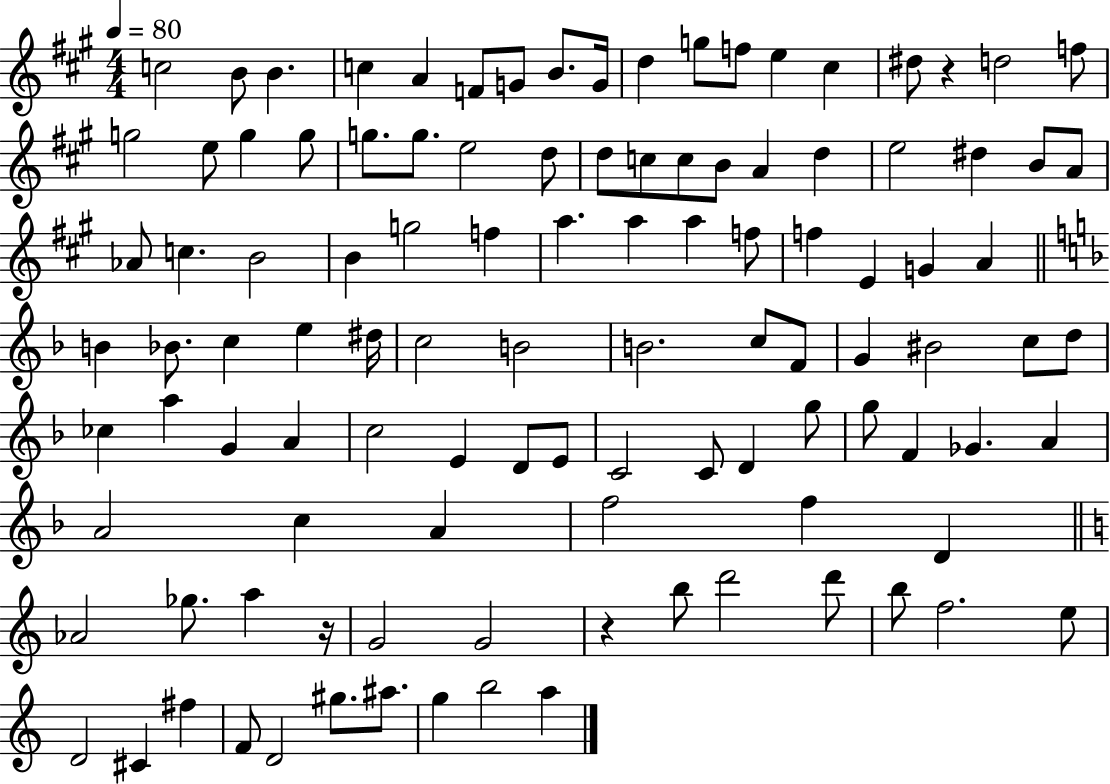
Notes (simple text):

C5/h B4/e B4/q. C5/q A4/q F4/e G4/e B4/e. G4/s D5/q G5/e F5/e E5/q C#5/q D#5/e R/q D5/h F5/e G5/h E5/e G5/q G5/e G5/e. G5/e. E5/h D5/e D5/e C5/e C5/e B4/e A4/q D5/q E5/h D#5/q B4/e A4/e Ab4/e C5/q. B4/h B4/q G5/h F5/q A5/q. A5/q A5/q F5/e F5/q E4/q G4/q A4/q B4/q Bb4/e. C5/q E5/q D#5/s C5/h B4/h B4/h. C5/e F4/e G4/q B#4/h C5/e D5/e Cb5/q A5/q G4/q A4/q C5/h E4/q D4/e E4/e C4/h C4/e D4/q G5/e G5/e F4/q Gb4/q. A4/q A4/h C5/q A4/q F5/h F5/q D4/q Ab4/h Gb5/e. A5/q R/s G4/h G4/h R/q B5/e D6/h D6/e B5/e F5/h. E5/e D4/h C#4/q F#5/q F4/e D4/h G#5/e. A#5/e. G5/q B5/h A5/q